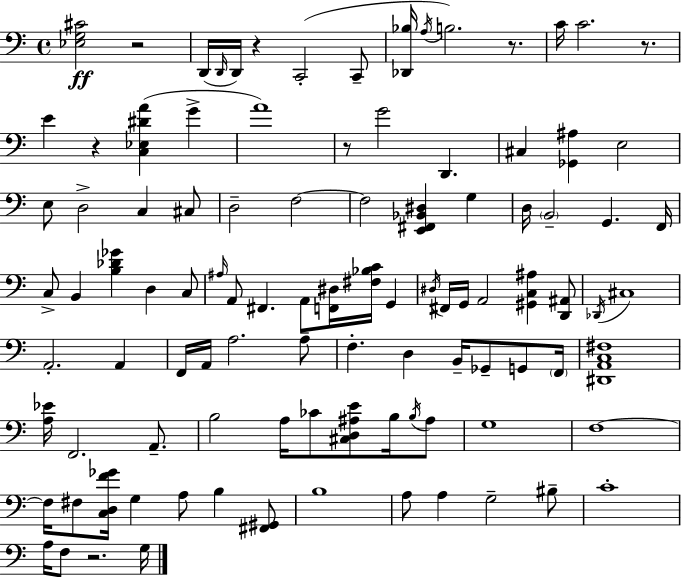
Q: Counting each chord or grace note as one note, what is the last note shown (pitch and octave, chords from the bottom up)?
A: G3